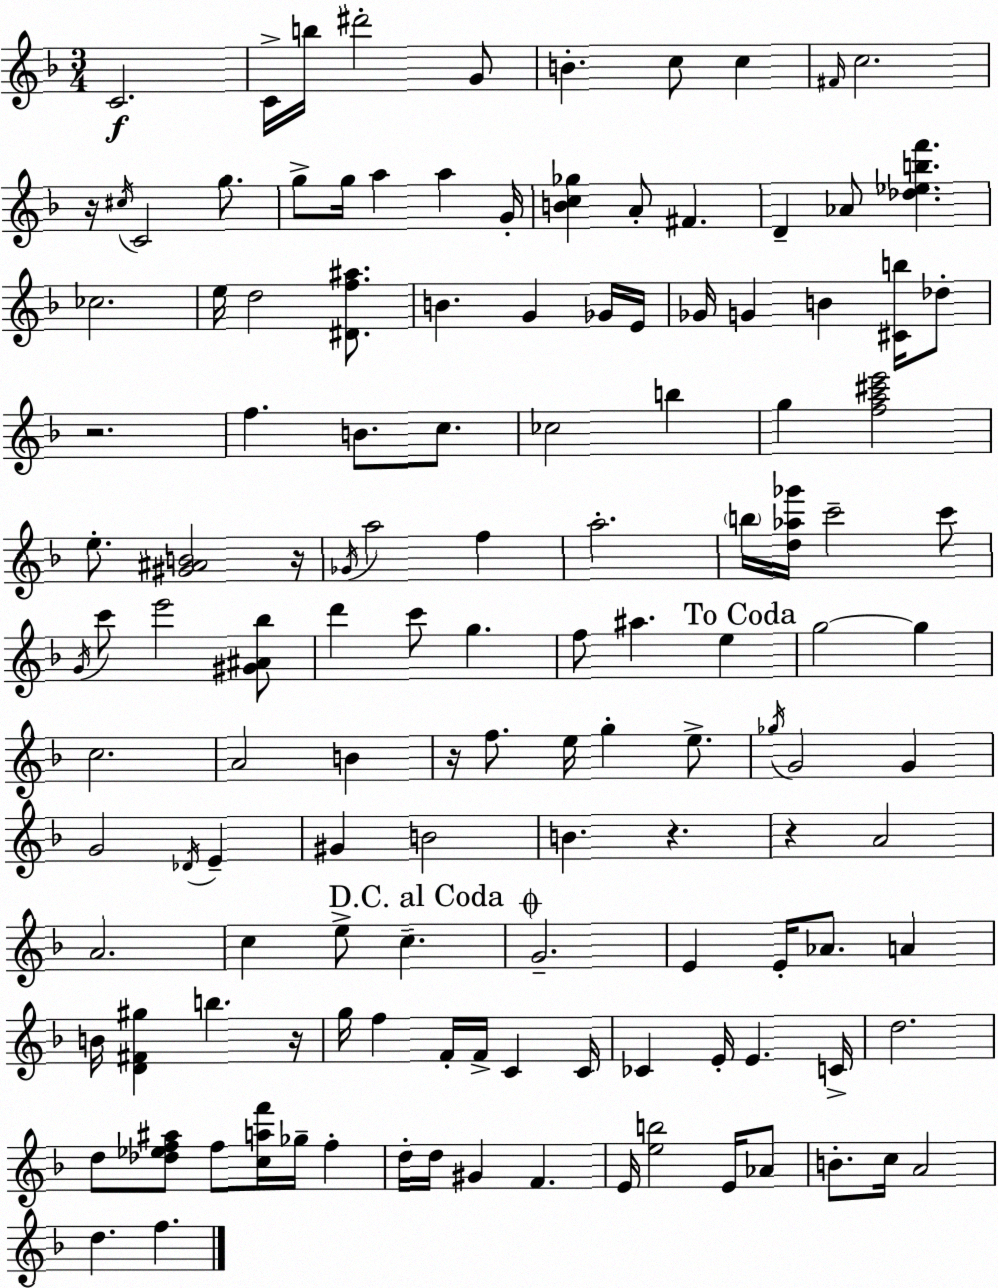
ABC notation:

X:1
T:
M:3/4
L:1/8
K:Dm
!f!C6 | !accent!C/2 =b/2 .^d'4 G | .=B3 c c2 | {^F/2} c6 |
z/2 {/^c/2} =C4 g3/2 | !accent!g g/2 a2 a2 .G/2 | [=Bc_g]2 .A ^F3 | !tenuto!D2 _A [_d_e=bf']3 |
_c6 | e/2 d4 [^Df^a]3/2 | =B3 G2 _G/2 E/2 | _G/2 =G2 =B2 [^C=b]/2 ._d |
z6 | f3 =B3/2 c3/2 | _c4 =b2 | g2 [fa^c'e']4 |
.e3/2 [^G^A=B]4 z/2 | {/_G/2} a4 f2 | .a6 | =b/2 [d_a_g']/2 !tenuto!c'4 c' |
{/G/2} c' e'4 [^G^Ab] | d'2 c' g3 | f ^a3 e2 "^To Coda"| g4- g2 |
c6 | A4 =B2 | z/2 f3/2 e/2 .g2 !accent!e3/2 | {/_g/2} =G4 =G2 |
G4 {/_D/2} !tenuto!E2 | ^G2 =B4 | =B3 z3 | z2 A4 |
A6 | c2 !accent!e !tenuto!c3 "^D.C. al Coda"| !coda!!tenuto!G6 | E2 .E/2 _A3/2 =A2 |
=B/2 [D^F^g]2 =b3 z/2 | g/2 f2 .F/2 !accent!F/2 C2 C/2 | _C2 .E/2 E3 !accent!=C/2 | d6 |
d [_d_ef^a] f [c=af']/2 !tenuto!_g/2 .f2 | .d/2 d/2 ^G2 F3 | E/2 [e=b]4 E/2 _A | .=B3/2 c/2 A4 |
d3 f3 |]